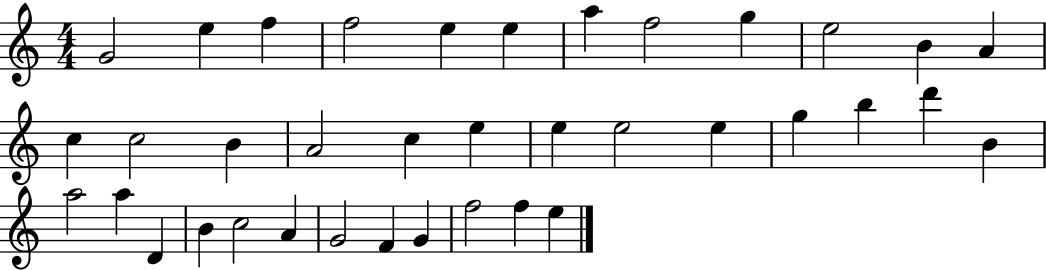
{
  \clef treble
  \numericTimeSignature
  \time 4/4
  \key c \major
  g'2 e''4 f''4 | f''2 e''4 e''4 | a''4 f''2 g''4 | e''2 b'4 a'4 | \break c''4 c''2 b'4 | a'2 c''4 e''4 | e''4 e''2 e''4 | g''4 b''4 d'''4 b'4 | \break a''2 a''4 d'4 | b'4 c''2 a'4 | g'2 f'4 g'4 | f''2 f''4 e''4 | \break \bar "|."
}